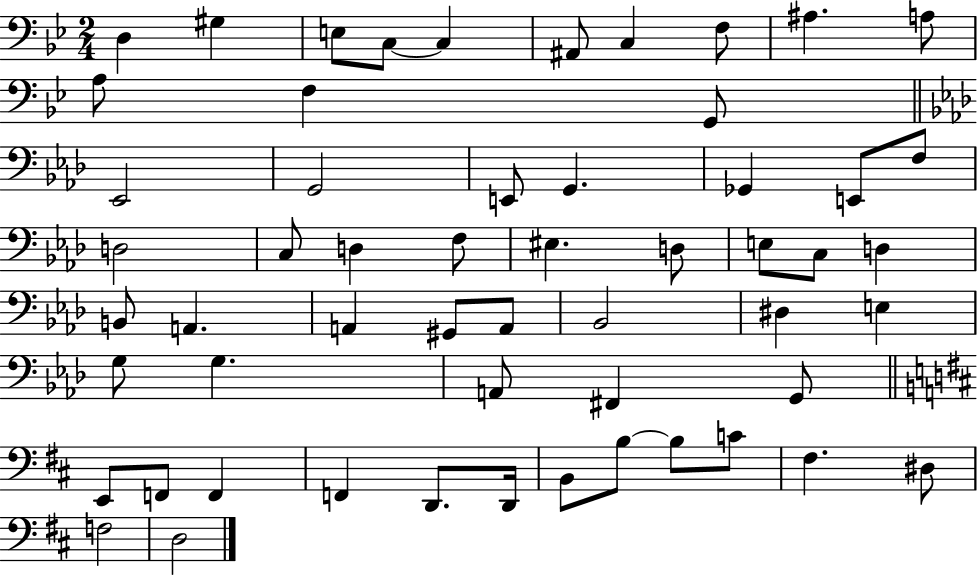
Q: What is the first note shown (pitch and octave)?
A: D3